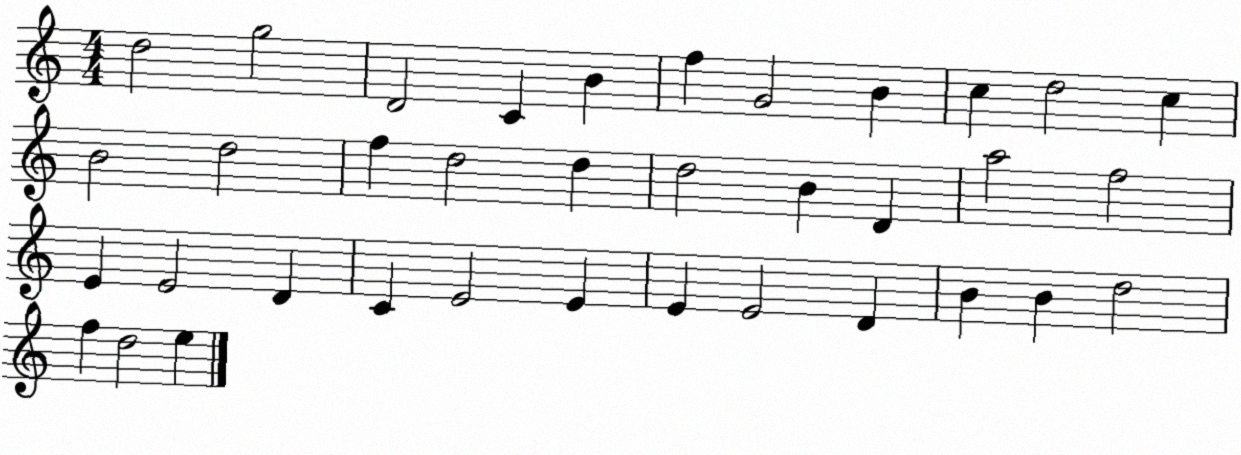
X:1
T:
M:4/4
L:1/8
K:C
d4 g4 | D4 C2 B2 | f2 G4 B2 | c2 d4 c2 |
B4 d4 | f2 d4 d2 | d4 B2 D2 | a4 f4 |
E2 E4 D2 | C2 E4 E2 | E2 E4 D2 | B2 B2 d4 |
f2 d4 e2 |]